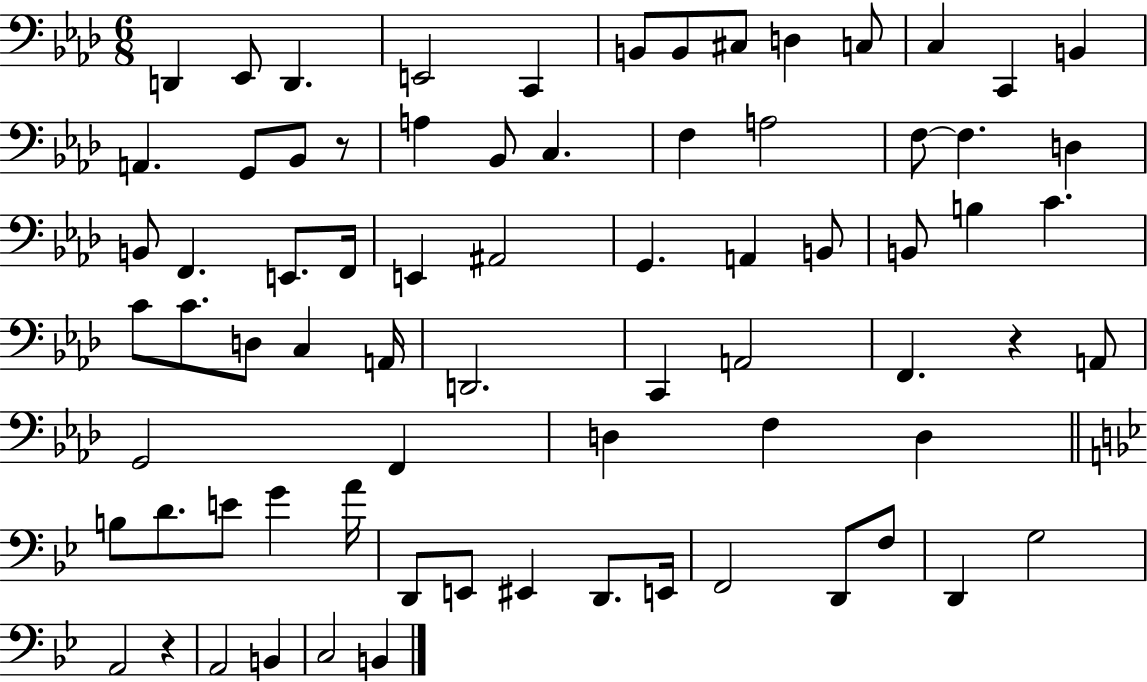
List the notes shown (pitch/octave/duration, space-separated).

D2/q Eb2/e D2/q. E2/h C2/q B2/e B2/e C#3/e D3/q C3/e C3/q C2/q B2/q A2/q. G2/e Bb2/e R/e A3/q Bb2/e C3/q. F3/q A3/h F3/e F3/q. D3/q B2/e F2/q. E2/e. F2/s E2/q A#2/h G2/q. A2/q B2/e B2/e B3/q C4/q. C4/e C4/e. D3/e C3/q A2/s D2/h. C2/q A2/h F2/q. R/q A2/e G2/h F2/q D3/q F3/q D3/q B3/e D4/e. E4/e G4/q A4/s D2/e E2/e E#2/q D2/e. E2/s F2/h D2/e F3/e D2/q G3/h A2/h R/q A2/h B2/q C3/h B2/q